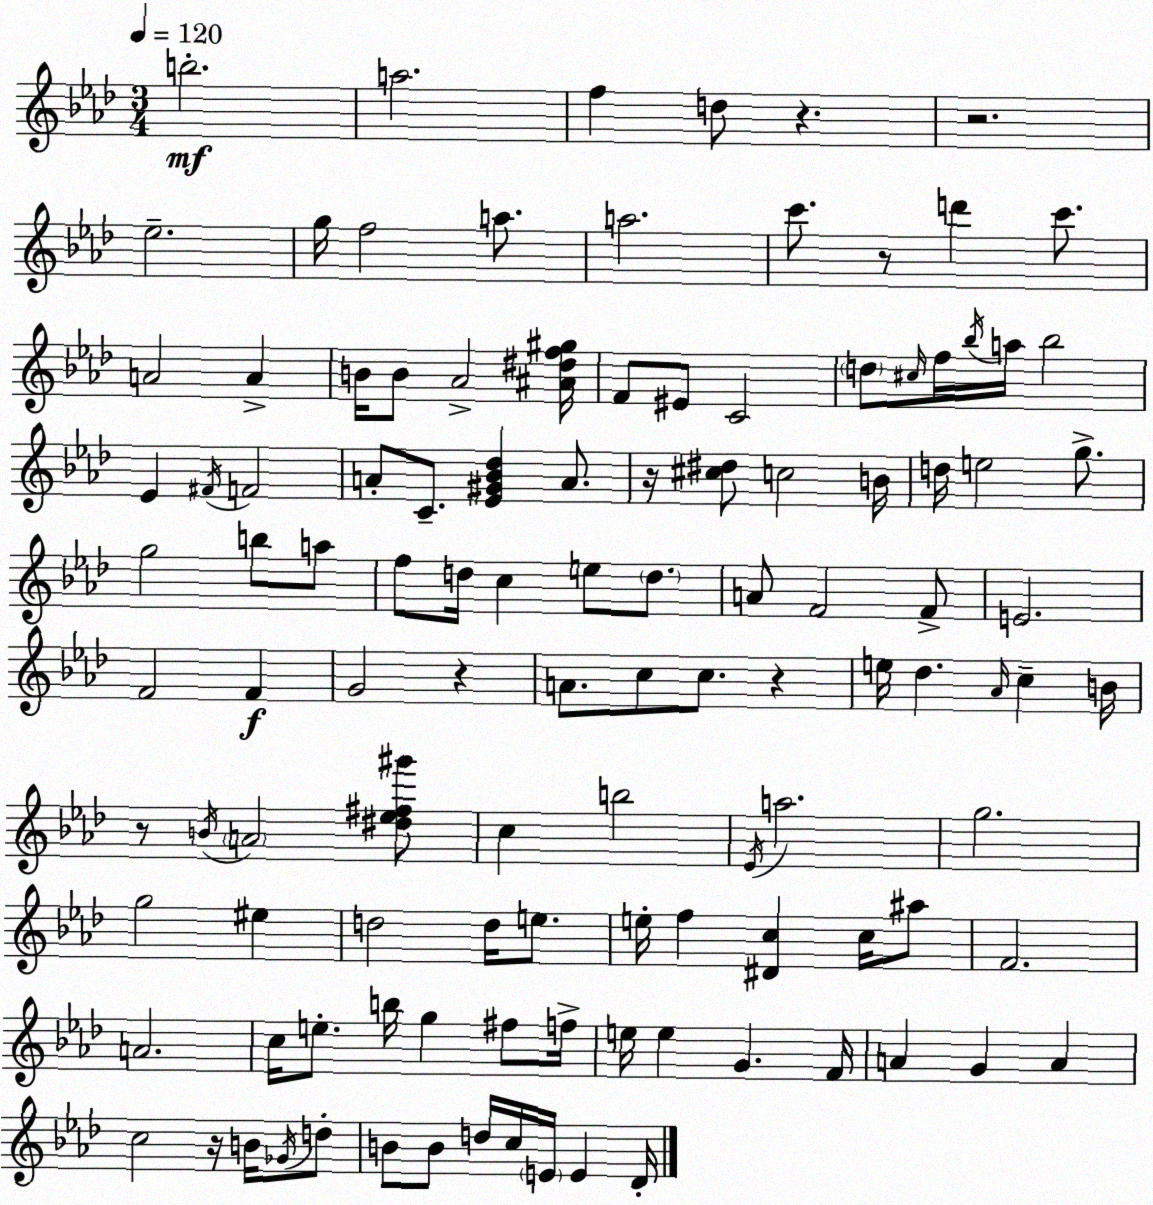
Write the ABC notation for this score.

X:1
T:
M:3/4
L:1/8
Q:1/4=120
K:Ab
!mf!.=b6 | =a6 | f2 =d z3 | z6 |
!tenuto!e6 | g/2 f4 =a3/2 | =a6 | c'3/2 z =d'2 c'3/2 |
=A4 !accent!=A2 | =B/2 =B !accent!A4 [^A^df^g]/2 | F ^E C4 | =d {^c/2} f/2 {/b/2} =a/2 b4 |
E2 {/^F/2} =F4 | .=A !tenuto!C3/2 [E^GBd]2 =A3/2 | z/2 [^c^d] =c4 =B/2 | =d/2 =e4 !accent!g3/2 |
g4 =b =a | f =d/2 c2 =e =d3/2 | =A F4 !accent!F | =E6 |
F4 !f!F2 | G4 z2 | =A3/2 c c3/2 z2 | =e/2 d3 {A/2} !tenuto!c2 =B/2 |
z {/=B/2} =A4 [^de^f^g'] | c2 =b4 | {/E/2} =a6 | g6 |
g4 ^e2 | =d4 =d/2 =e3/2 | .=e/2 f2 [^Dc]2 c/2 ^a | F6 |
=A6 | c/2 .=e3/2 =b/2 g2 ^f !accent!=f/2 | =e/2 =e2 G3 F/2 | =A2 G2 =A2 |
c4 z/2 =B/2 {/_G/2} .=d | =B =B =d/2 c/2 =E/2 =E2 ._D/2 |]